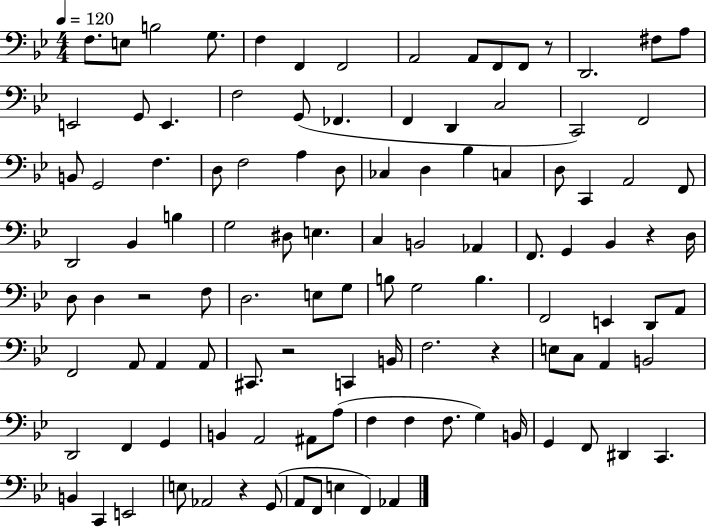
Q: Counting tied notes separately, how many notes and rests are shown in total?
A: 111